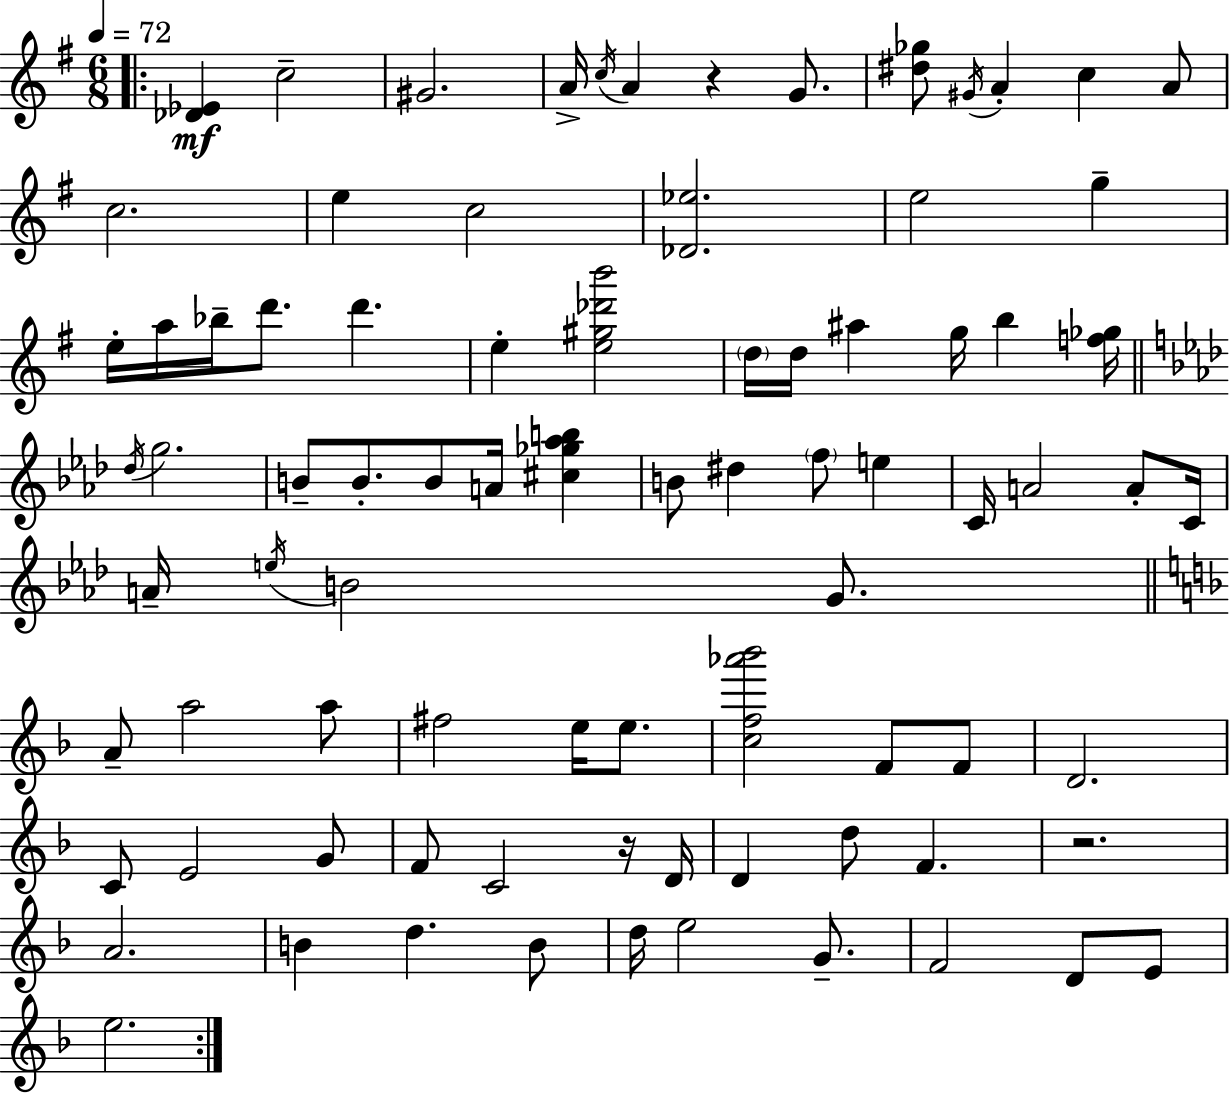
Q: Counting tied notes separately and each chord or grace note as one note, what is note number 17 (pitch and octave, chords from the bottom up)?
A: E5